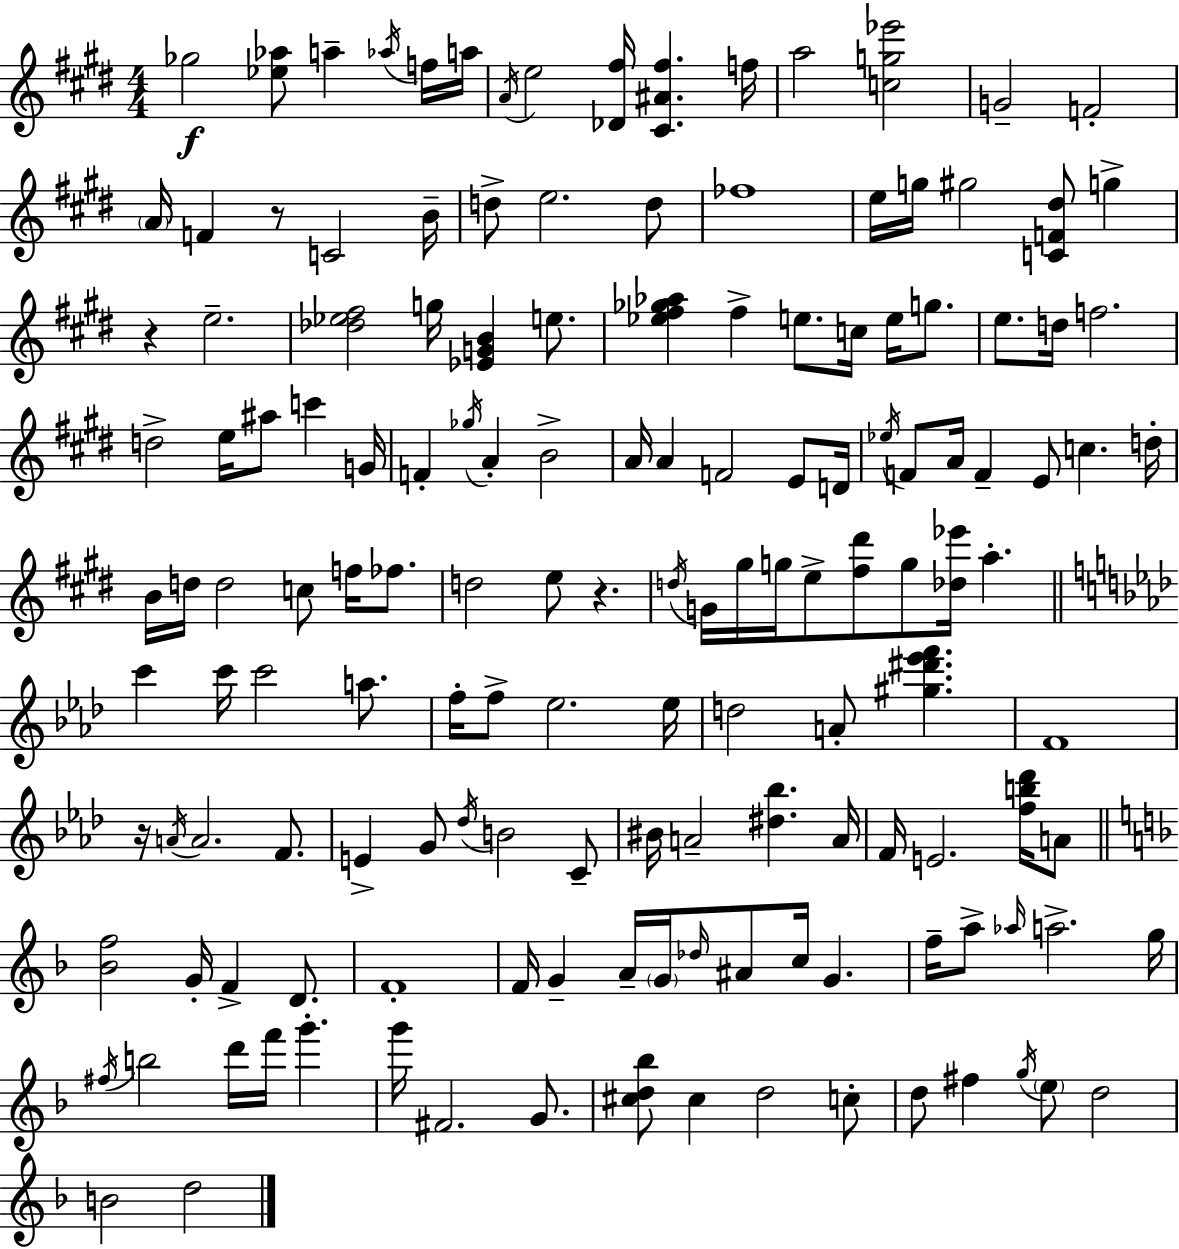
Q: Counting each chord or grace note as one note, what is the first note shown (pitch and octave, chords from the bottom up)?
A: Gb5